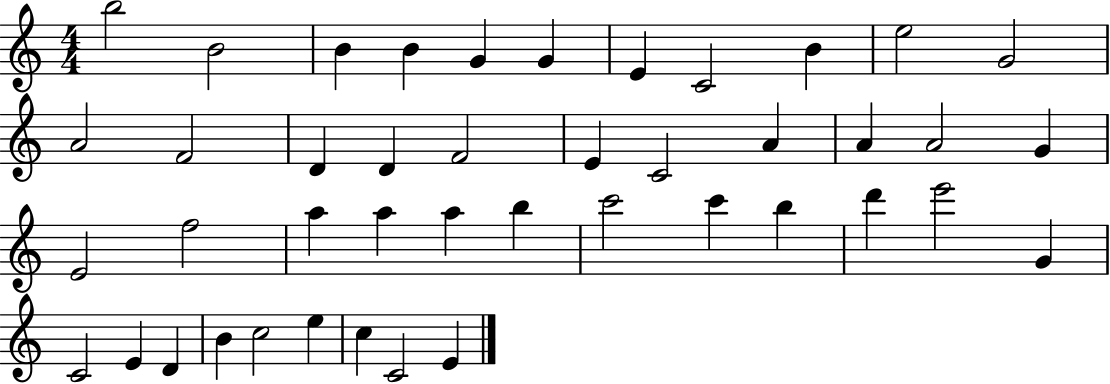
X:1
T:
M:4/4
L:1/8
K:C
b4 B4 | B2 B2 G2 G2 | E2 C4 B2 | e4 G4 |
A4 F4 | D2 D2 F4 | E2 C4 A2 | A2 A4 G2 |
E4 f4 | a2 a2 a2 b2 | c'4 c'2 b2 | d'2 e'4 G2 |
C4 E2 D2 | B2 c4 e2 | c2 C4 E2 |]